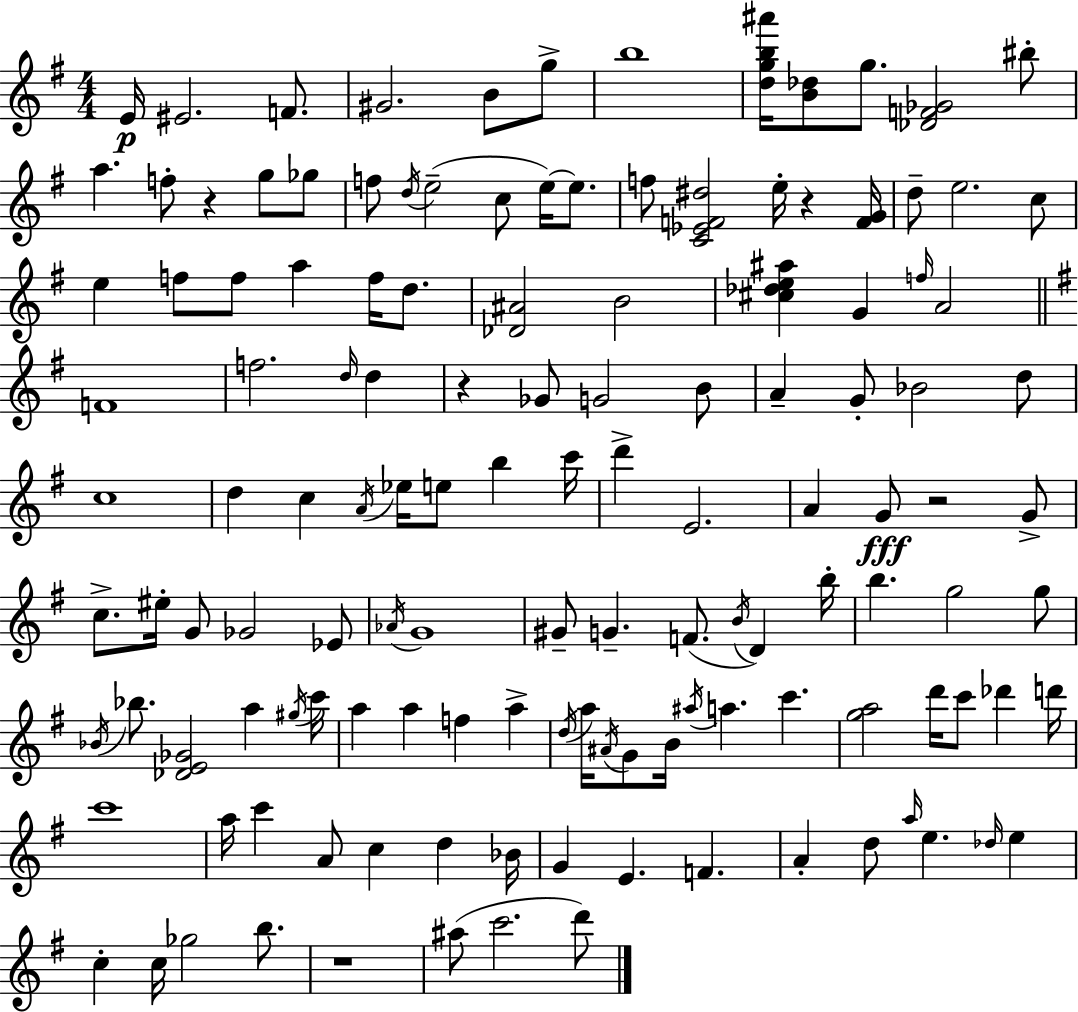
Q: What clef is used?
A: treble